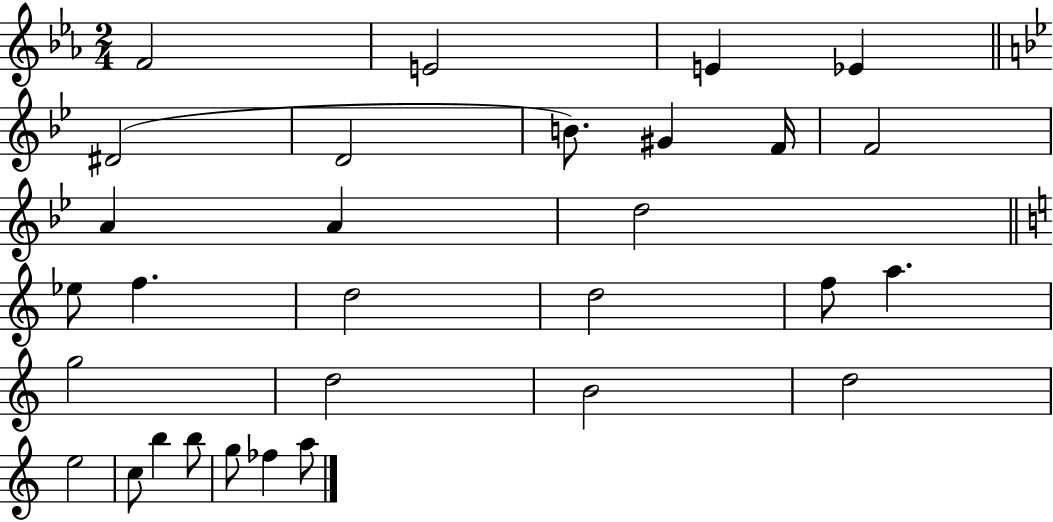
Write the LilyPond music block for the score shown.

{
  \clef treble
  \numericTimeSignature
  \time 2/4
  \key ees \major
  f'2 | e'2 | e'4 ees'4 | \bar "||" \break \key bes \major dis'2( | d'2 | b'8.) gis'4 f'16 | f'2 | \break a'4 a'4 | d''2 | \bar "||" \break \key a \minor ees''8 f''4. | d''2 | d''2 | f''8 a''4. | \break g''2 | d''2 | b'2 | d''2 | \break e''2 | c''8 b''4 b''8 | g''8 fes''4 a''8 | \bar "|."
}